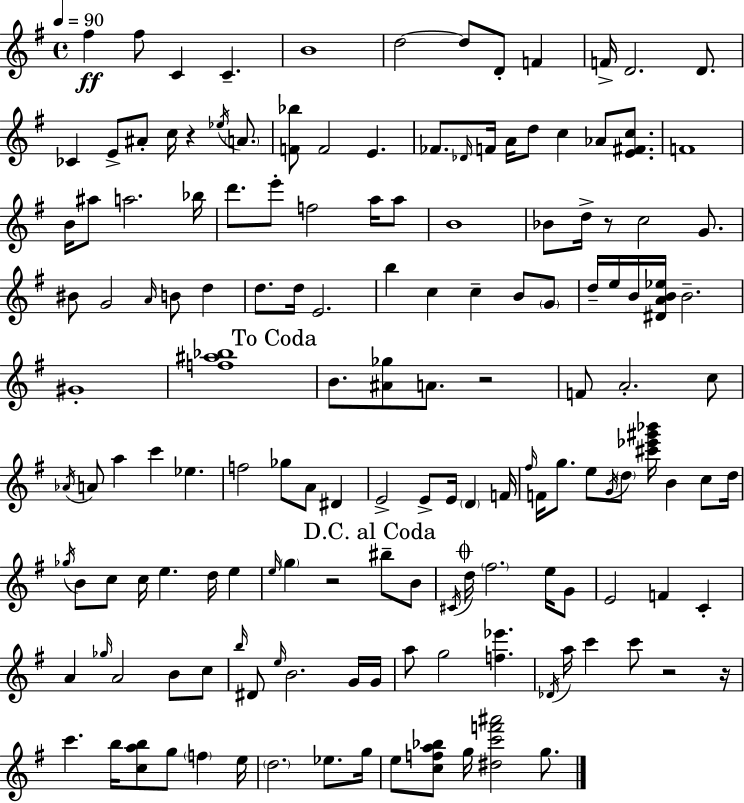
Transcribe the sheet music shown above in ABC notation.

X:1
T:
M:C
L:1/8
Q:1/4=90
K:Em
!ff!f2 f C2 !tenuto!C3 | B8 | d4- d .D =F2 | !accent!=F/2 D6 D3/2 |
_C2 !accent!E .^A =c/2 z2 {/_e/2} =A3/2 | [=F_b] =F4 E3 | _F3/2 {_D/2} =F/2 A/2 =d c2 _A [E^Fc]3/2 | =F8 |
B/2 ^a =a6 _b/2 | d'3/2 .e' =f4 a/2 a | B8 | _B !accent!d/2 z c4 G3/2 |
^B G4 {A/2} =B d2 | d3/2 d/2 E6 | b2 c2 !tenuto!c2 B G | !tenuto!d/2 e/2 B/2 [^DAB_e]/2 !tenuto!B6 |
.^G8 | [=f^a_b]8 "^To Coda"| B3/2 [^A_g] =A3/2 z4 | =F .A6 c |
{/_A/2} =A =a2 c'2 _e3 | =f4 _g A ^D2 | !accent!E4 !accent!E E/2 D2 =F/2 | {f/2} =F/2 g3/2 e {/G/2} d [^c'_e'^g'_b']/2 =B2 =c d/2 |
{/_g/2} B c c/2 e3 d/2 e2 | {e/2} g2 z4 !tenuto!^b =B "^D.C. al Coda"| {/^C/2} !coda!d/2 f6 e/2 G | E4 =F2 .C2 |
A2 {_g/2} A4 B c | {b/2} ^D {e/2} B6 G/2 G/2 | a g4 [=f_e']3 | {/_D/2} a/2 c'2 c' z4 z/2 |
c'3 b/2 [cab] g =f2 e/2 | d6 _e3/2 g/2 | e [c=fa_b] g/2 [^dc'=f'^a']4 g3/2 |]